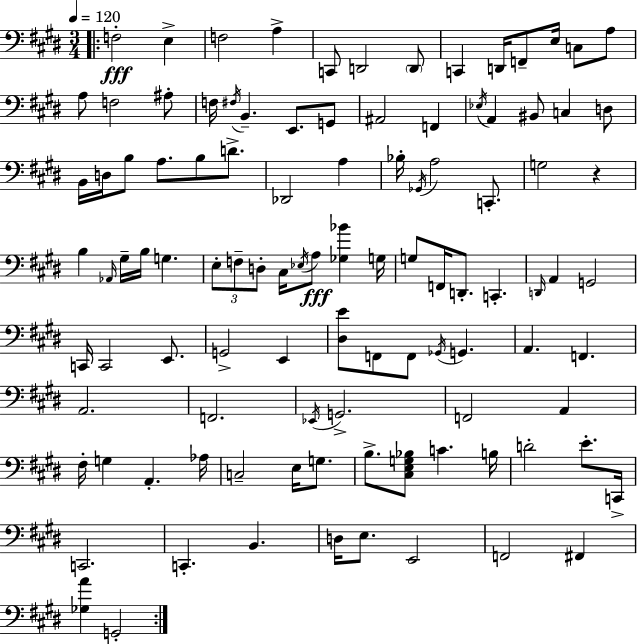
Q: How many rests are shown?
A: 1